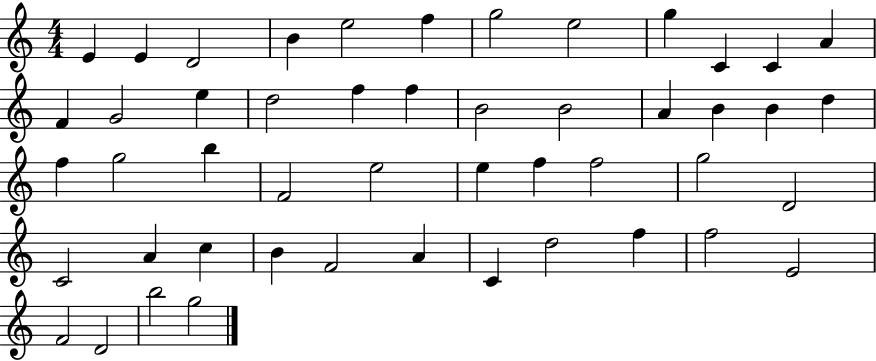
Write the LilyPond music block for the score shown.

{
  \clef treble
  \numericTimeSignature
  \time 4/4
  \key c \major
  e'4 e'4 d'2 | b'4 e''2 f''4 | g''2 e''2 | g''4 c'4 c'4 a'4 | \break f'4 g'2 e''4 | d''2 f''4 f''4 | b'2 b'2 | a'4 b'4 b'4 d''4 | \break f''4 g''2 b''4 | f'2 e''2 | e''4 f''4 f''2 | g''2 d'2 | \break c'2 a'4 c''4 | b'4 f'2 a'4 | c'4 d''2 f''4 | f''2 e'2 | \break f'2 d'2 | b''2 g''2 | \bar "|."
}